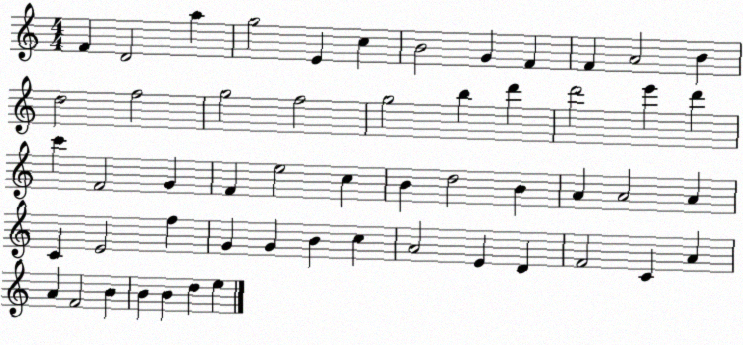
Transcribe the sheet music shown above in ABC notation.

X:1
T:
M:4/4
L:1/8
K:C
F2 D4 a2 | g4 E2 c2 | B4 G2 F2 | F2 A4 B2 |
d4 f4 | g4 f4 | g4 b2 d'2 | d'4 e'2 d'2 |
c'2 F4 G2 | F2 e4 c2 | B2 d4 B2 | A2 A4 A2 |
C2 E4 f2 | G2 G2 B2 c2 | A4 E2 D2 | F4 C2 A2 |
A2 F4 B2 | B2 B2 d2 e2 |]